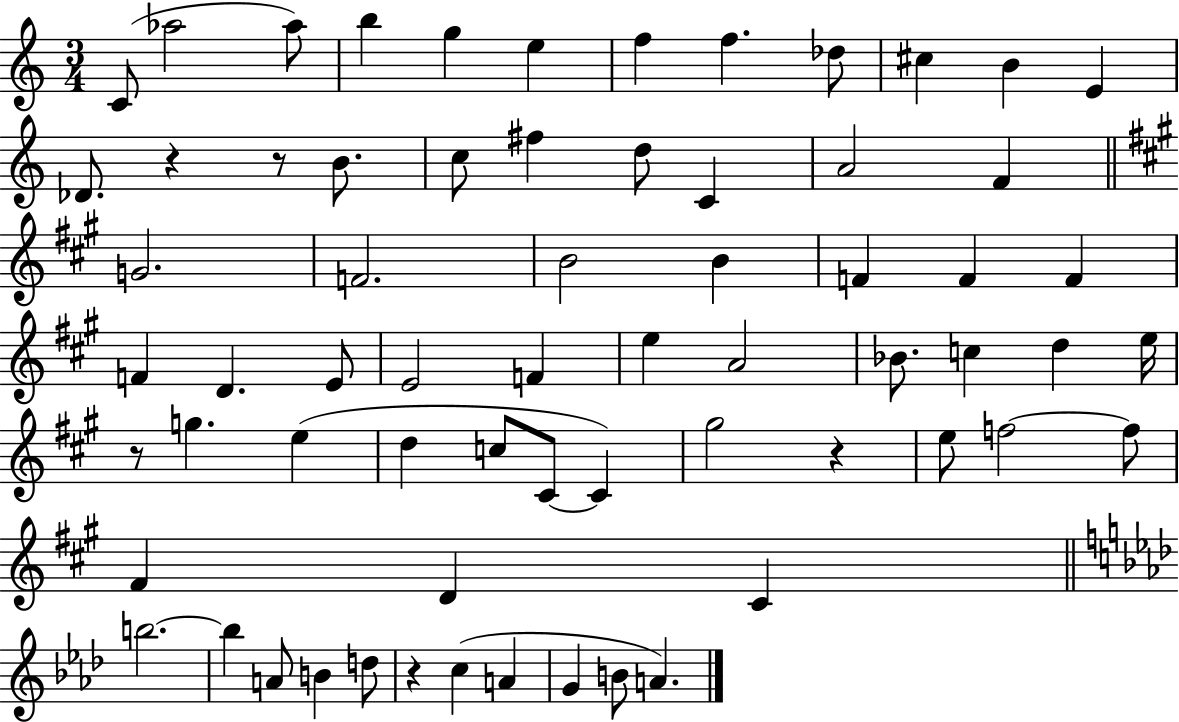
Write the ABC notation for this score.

X:1
T:
M:3/4
L:1/8
K:C
(C _a4 _a) | b2 g2 e2 | f2 f3 _d | ^c2 B2 E2 |
_D3/2 z2 z B3/2 | c ^f2 d C2 | A4 F2 ||
K:A
=G6 | =F6 | B4 B2 | =F2 =F2 =F2 |
=F2 D3 E | E4 =F2 | e2 A4 | _B3/2 =c2 d2 e/2 |
z =g3 (e2 | d2 =c ^C- ^C2) | g4 z2 | e =f4- =f |
F2 D2 C2 ||
K:Ab
=b6- | =b2 =A =B2 =d | z2 (c2 =A2 | G2 =B =A3) |]